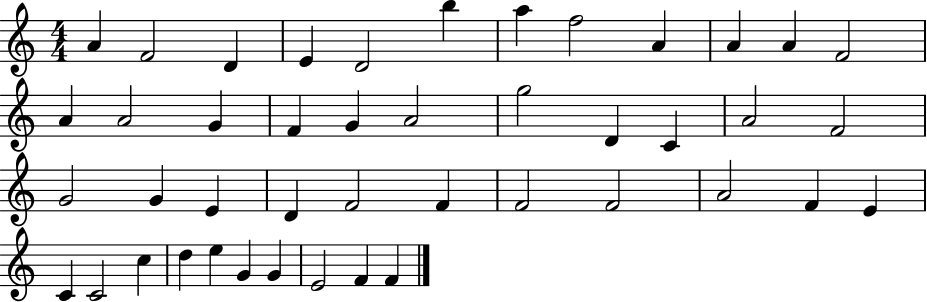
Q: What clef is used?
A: treble